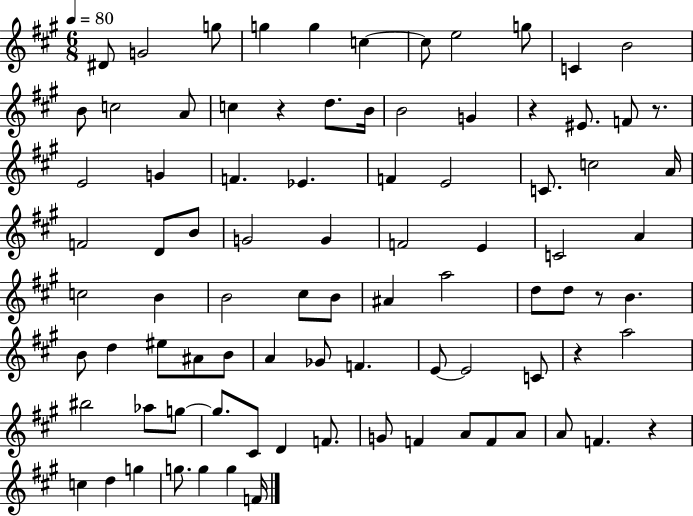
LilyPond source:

{
  \clef treble
  \numericTimeSignature
  \time 6/8
  \key a \major
  \tempo 4 = 80
  dis'8 g'2 g''8 | g''4 g''4 c''4~ | c''8 e''2 g''8 | c'4 b'2 | \break b'8 c''2 a'8 | c''4 r4 d''8. b'16 | b'2 g'4 | r4 eis'8. f'8 r8. | \break e'2 g'4 | f'4. ees'4. | f'4 e'2 | c'8. c''2 a'16 | \break f'2 d'8 b'8 | g'2 g'4 | f'2 e'4 | c'2 a'4 | \break c''2 b'4 | b'2 cis''8 b'8 | ais'4 a''2 | d''8 d''8 r8 b'4. | \break b'8 d''4 eis''8 ais'8 b'8 | a'4 ges'8 f'4. | e'8~ e'2 c'8 | r4 a''2 | \break bis''2 aes''8 g''8~ | g''8. cis'8 d'4 f'8. | g'8 f'4 a'8 f'8 a'8 | a'8 f'4. r4 | \break c''4 d''4 g''4 | g''8. g''4 g''4 f'16 | \bar "|."
}